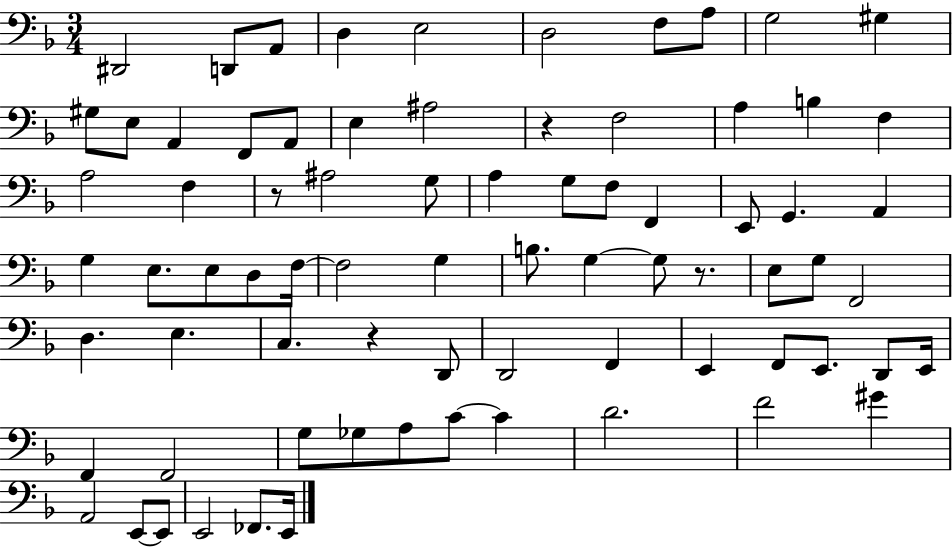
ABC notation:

X:1
T:
M:3/4
L:1/8
K:F clef=bass
^D,,4 =D,, A,, | D,2 E,4 | D,4 F, A, | G,4 ^G,2 |
^G, E, A,,2 F,, A,, | E,2 ^A,4 | z2 F,4 | A,2 =B,2 F,2 |
A,4 F,2 | z ^A,4 G, | A,2 G, F, F,,2 | E,, G,,3 A,,2 |
G,2 E,3/2 E, D, F,/2- | F,4 G,2 | =B,3/2 G,2- G, z3/2 | E, G, F,,4 |
D,3 E,3 | C,3 z2 D,, | D,,4 F,,2 | E,,2 F,, E,,3/2 D,, E,,/2 |
F,,2 F,,4 | G, _G, A, C- C2 | D6 | F4 ^G2 |
A,,4 E,,- E,, | E,,4 _F,,3/2 E,,/2 |]